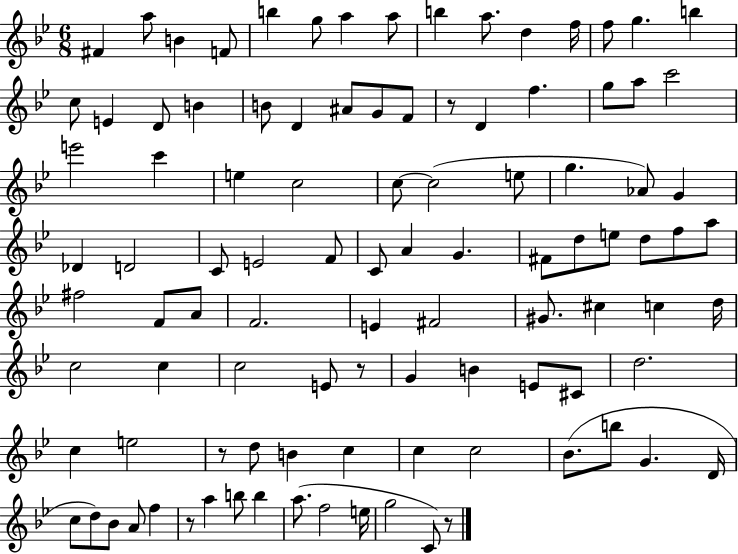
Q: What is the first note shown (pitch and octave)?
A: F#4